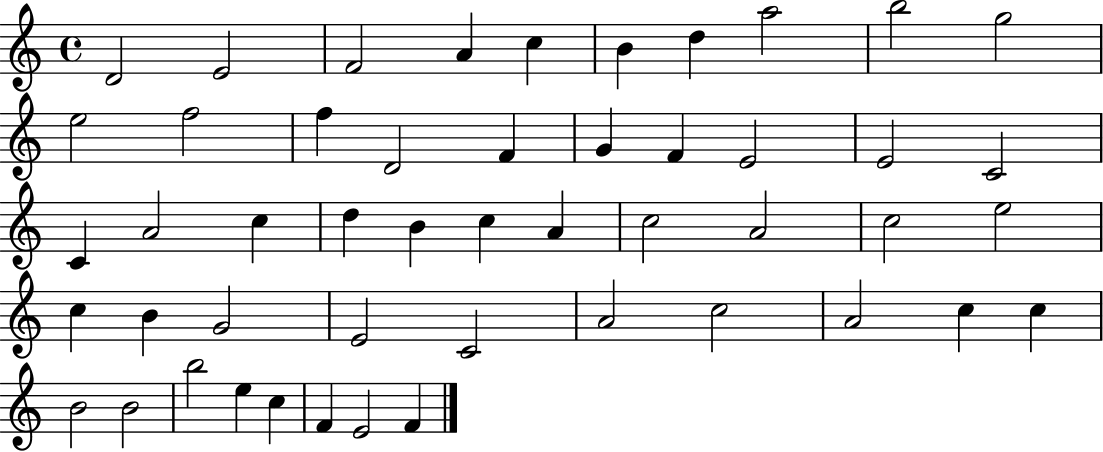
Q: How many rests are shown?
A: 0